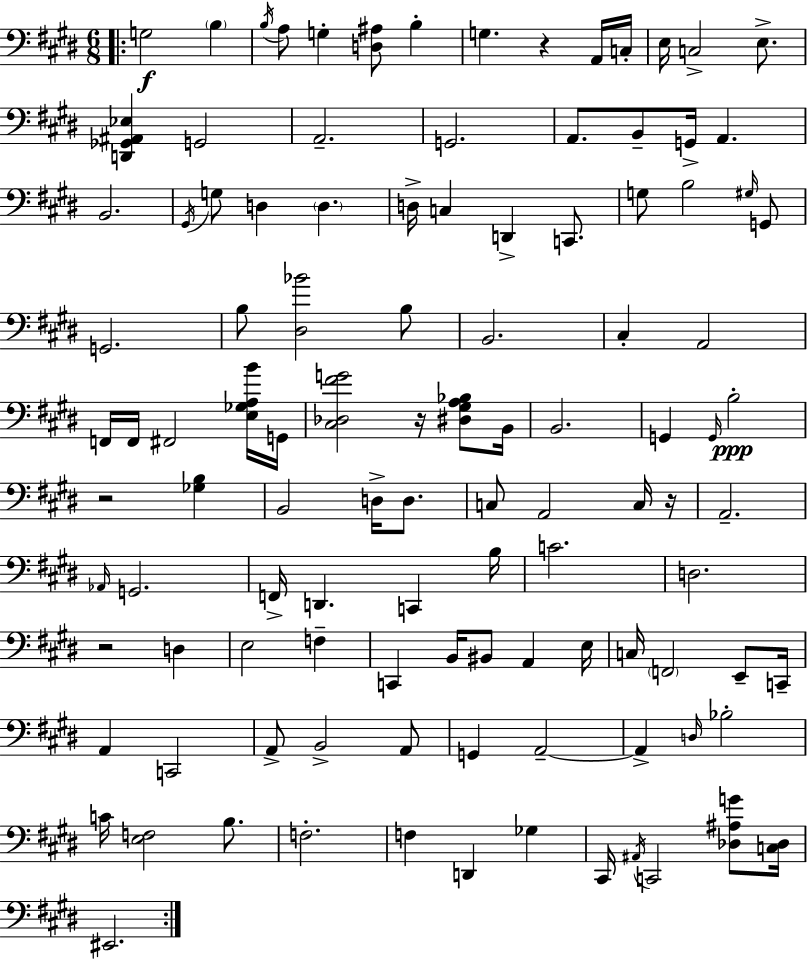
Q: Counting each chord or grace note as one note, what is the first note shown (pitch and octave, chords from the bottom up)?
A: G3